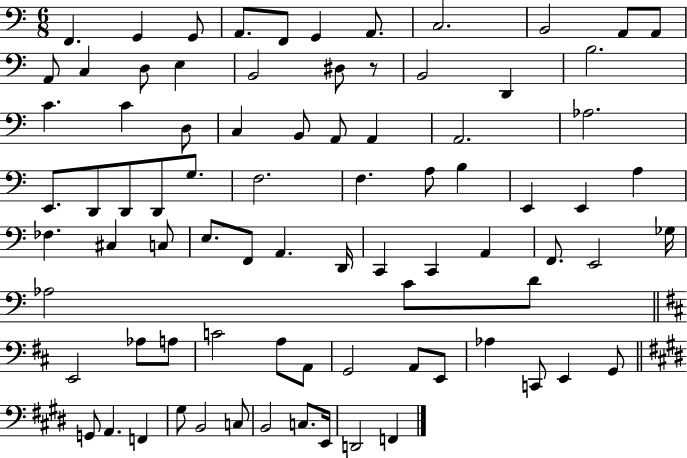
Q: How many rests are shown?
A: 1